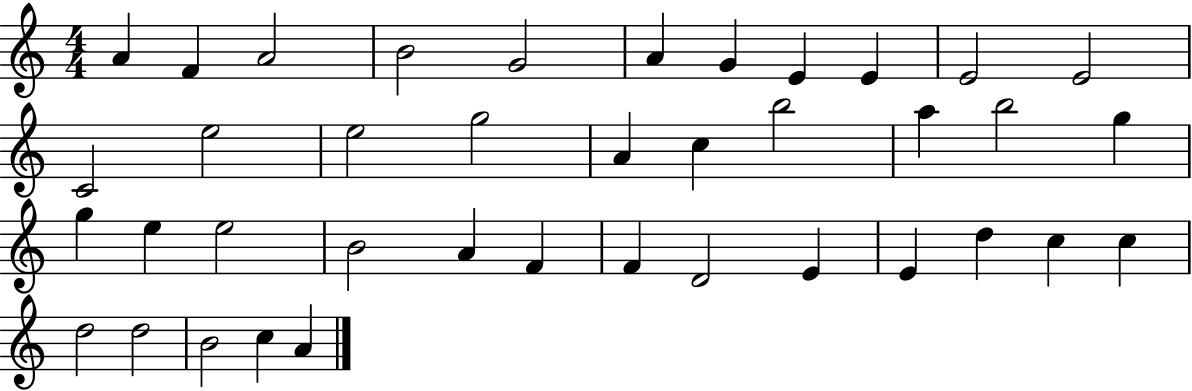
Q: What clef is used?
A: treble